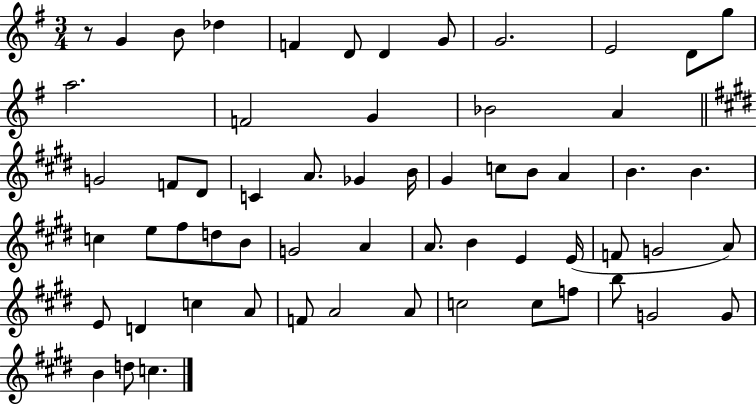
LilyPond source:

{
  \clef treble
  \numericTimeSignature
  \time 3/4
  \key g \major
  r8 g'4 b'8 des''4 | f'4 d'8 d'4 g'8 | g'2. | e'2 d'8 g''8 | \break a''2. | f'2 g'4 | bes'2 a'4 | \bar "||" \break \key e \major g'2 f'8 dis'8 | c'4 a'8. ges'4 b'16 | gis'4 c''8 b'8 a'4 | b'4. b'4. | \break c''4 e''8 fis''8 d''8 b'8 | g'2 a'4 | a'8. b'4 e'4 e'16( | f'8 g'2 a'8) | \break e'8 d'4 c''4 a'8 | f'8 a'2 a'8 | c''2 c''8 f''8 | b''8 g'2 g'8 | \break b'4 d''8 c''4. | \bar "|."
}